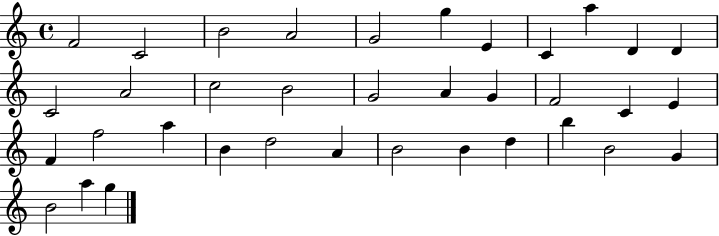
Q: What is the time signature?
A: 4/4